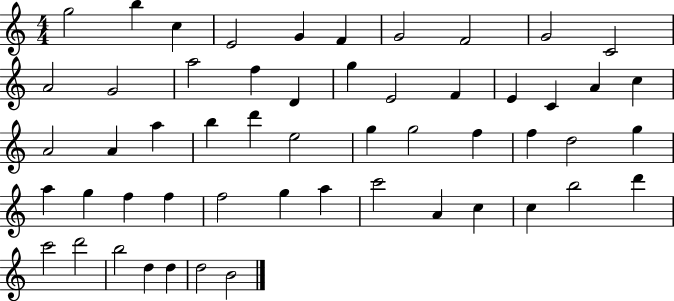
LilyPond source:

{
  \clef treble
  \numericTimeSignature
  \time 4/4
  \key c \major
  g''2 b''4 c''4 | e'2 g'4 f'4 | g'2 f'2 | g'2 c'2 | \break a'2 g'2 | a''2 f''4 d'4 | g''4 e'2 f'4 | e'4 c'4 a'4 c''4 | \break a'2 a'4 a''4 | b''4 d'''4 e''2 | g''4 g''2 f''4 | f''4 d''2 g''4 | \break a''4 g''4 f''4 f''4 | f''2 g''4 a''4 | c'''2 a'4 c''4 | c''4 b''2 d'''4 | \break c'''2 d'''2 | b''2 d''4 d''4 | d''2 b'2 | \bar "|."
}